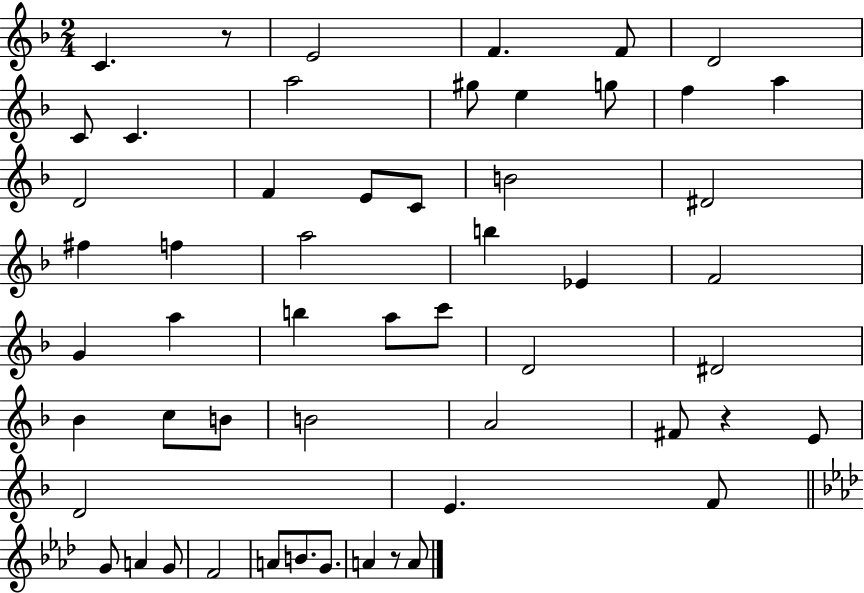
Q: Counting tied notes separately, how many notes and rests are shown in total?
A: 54